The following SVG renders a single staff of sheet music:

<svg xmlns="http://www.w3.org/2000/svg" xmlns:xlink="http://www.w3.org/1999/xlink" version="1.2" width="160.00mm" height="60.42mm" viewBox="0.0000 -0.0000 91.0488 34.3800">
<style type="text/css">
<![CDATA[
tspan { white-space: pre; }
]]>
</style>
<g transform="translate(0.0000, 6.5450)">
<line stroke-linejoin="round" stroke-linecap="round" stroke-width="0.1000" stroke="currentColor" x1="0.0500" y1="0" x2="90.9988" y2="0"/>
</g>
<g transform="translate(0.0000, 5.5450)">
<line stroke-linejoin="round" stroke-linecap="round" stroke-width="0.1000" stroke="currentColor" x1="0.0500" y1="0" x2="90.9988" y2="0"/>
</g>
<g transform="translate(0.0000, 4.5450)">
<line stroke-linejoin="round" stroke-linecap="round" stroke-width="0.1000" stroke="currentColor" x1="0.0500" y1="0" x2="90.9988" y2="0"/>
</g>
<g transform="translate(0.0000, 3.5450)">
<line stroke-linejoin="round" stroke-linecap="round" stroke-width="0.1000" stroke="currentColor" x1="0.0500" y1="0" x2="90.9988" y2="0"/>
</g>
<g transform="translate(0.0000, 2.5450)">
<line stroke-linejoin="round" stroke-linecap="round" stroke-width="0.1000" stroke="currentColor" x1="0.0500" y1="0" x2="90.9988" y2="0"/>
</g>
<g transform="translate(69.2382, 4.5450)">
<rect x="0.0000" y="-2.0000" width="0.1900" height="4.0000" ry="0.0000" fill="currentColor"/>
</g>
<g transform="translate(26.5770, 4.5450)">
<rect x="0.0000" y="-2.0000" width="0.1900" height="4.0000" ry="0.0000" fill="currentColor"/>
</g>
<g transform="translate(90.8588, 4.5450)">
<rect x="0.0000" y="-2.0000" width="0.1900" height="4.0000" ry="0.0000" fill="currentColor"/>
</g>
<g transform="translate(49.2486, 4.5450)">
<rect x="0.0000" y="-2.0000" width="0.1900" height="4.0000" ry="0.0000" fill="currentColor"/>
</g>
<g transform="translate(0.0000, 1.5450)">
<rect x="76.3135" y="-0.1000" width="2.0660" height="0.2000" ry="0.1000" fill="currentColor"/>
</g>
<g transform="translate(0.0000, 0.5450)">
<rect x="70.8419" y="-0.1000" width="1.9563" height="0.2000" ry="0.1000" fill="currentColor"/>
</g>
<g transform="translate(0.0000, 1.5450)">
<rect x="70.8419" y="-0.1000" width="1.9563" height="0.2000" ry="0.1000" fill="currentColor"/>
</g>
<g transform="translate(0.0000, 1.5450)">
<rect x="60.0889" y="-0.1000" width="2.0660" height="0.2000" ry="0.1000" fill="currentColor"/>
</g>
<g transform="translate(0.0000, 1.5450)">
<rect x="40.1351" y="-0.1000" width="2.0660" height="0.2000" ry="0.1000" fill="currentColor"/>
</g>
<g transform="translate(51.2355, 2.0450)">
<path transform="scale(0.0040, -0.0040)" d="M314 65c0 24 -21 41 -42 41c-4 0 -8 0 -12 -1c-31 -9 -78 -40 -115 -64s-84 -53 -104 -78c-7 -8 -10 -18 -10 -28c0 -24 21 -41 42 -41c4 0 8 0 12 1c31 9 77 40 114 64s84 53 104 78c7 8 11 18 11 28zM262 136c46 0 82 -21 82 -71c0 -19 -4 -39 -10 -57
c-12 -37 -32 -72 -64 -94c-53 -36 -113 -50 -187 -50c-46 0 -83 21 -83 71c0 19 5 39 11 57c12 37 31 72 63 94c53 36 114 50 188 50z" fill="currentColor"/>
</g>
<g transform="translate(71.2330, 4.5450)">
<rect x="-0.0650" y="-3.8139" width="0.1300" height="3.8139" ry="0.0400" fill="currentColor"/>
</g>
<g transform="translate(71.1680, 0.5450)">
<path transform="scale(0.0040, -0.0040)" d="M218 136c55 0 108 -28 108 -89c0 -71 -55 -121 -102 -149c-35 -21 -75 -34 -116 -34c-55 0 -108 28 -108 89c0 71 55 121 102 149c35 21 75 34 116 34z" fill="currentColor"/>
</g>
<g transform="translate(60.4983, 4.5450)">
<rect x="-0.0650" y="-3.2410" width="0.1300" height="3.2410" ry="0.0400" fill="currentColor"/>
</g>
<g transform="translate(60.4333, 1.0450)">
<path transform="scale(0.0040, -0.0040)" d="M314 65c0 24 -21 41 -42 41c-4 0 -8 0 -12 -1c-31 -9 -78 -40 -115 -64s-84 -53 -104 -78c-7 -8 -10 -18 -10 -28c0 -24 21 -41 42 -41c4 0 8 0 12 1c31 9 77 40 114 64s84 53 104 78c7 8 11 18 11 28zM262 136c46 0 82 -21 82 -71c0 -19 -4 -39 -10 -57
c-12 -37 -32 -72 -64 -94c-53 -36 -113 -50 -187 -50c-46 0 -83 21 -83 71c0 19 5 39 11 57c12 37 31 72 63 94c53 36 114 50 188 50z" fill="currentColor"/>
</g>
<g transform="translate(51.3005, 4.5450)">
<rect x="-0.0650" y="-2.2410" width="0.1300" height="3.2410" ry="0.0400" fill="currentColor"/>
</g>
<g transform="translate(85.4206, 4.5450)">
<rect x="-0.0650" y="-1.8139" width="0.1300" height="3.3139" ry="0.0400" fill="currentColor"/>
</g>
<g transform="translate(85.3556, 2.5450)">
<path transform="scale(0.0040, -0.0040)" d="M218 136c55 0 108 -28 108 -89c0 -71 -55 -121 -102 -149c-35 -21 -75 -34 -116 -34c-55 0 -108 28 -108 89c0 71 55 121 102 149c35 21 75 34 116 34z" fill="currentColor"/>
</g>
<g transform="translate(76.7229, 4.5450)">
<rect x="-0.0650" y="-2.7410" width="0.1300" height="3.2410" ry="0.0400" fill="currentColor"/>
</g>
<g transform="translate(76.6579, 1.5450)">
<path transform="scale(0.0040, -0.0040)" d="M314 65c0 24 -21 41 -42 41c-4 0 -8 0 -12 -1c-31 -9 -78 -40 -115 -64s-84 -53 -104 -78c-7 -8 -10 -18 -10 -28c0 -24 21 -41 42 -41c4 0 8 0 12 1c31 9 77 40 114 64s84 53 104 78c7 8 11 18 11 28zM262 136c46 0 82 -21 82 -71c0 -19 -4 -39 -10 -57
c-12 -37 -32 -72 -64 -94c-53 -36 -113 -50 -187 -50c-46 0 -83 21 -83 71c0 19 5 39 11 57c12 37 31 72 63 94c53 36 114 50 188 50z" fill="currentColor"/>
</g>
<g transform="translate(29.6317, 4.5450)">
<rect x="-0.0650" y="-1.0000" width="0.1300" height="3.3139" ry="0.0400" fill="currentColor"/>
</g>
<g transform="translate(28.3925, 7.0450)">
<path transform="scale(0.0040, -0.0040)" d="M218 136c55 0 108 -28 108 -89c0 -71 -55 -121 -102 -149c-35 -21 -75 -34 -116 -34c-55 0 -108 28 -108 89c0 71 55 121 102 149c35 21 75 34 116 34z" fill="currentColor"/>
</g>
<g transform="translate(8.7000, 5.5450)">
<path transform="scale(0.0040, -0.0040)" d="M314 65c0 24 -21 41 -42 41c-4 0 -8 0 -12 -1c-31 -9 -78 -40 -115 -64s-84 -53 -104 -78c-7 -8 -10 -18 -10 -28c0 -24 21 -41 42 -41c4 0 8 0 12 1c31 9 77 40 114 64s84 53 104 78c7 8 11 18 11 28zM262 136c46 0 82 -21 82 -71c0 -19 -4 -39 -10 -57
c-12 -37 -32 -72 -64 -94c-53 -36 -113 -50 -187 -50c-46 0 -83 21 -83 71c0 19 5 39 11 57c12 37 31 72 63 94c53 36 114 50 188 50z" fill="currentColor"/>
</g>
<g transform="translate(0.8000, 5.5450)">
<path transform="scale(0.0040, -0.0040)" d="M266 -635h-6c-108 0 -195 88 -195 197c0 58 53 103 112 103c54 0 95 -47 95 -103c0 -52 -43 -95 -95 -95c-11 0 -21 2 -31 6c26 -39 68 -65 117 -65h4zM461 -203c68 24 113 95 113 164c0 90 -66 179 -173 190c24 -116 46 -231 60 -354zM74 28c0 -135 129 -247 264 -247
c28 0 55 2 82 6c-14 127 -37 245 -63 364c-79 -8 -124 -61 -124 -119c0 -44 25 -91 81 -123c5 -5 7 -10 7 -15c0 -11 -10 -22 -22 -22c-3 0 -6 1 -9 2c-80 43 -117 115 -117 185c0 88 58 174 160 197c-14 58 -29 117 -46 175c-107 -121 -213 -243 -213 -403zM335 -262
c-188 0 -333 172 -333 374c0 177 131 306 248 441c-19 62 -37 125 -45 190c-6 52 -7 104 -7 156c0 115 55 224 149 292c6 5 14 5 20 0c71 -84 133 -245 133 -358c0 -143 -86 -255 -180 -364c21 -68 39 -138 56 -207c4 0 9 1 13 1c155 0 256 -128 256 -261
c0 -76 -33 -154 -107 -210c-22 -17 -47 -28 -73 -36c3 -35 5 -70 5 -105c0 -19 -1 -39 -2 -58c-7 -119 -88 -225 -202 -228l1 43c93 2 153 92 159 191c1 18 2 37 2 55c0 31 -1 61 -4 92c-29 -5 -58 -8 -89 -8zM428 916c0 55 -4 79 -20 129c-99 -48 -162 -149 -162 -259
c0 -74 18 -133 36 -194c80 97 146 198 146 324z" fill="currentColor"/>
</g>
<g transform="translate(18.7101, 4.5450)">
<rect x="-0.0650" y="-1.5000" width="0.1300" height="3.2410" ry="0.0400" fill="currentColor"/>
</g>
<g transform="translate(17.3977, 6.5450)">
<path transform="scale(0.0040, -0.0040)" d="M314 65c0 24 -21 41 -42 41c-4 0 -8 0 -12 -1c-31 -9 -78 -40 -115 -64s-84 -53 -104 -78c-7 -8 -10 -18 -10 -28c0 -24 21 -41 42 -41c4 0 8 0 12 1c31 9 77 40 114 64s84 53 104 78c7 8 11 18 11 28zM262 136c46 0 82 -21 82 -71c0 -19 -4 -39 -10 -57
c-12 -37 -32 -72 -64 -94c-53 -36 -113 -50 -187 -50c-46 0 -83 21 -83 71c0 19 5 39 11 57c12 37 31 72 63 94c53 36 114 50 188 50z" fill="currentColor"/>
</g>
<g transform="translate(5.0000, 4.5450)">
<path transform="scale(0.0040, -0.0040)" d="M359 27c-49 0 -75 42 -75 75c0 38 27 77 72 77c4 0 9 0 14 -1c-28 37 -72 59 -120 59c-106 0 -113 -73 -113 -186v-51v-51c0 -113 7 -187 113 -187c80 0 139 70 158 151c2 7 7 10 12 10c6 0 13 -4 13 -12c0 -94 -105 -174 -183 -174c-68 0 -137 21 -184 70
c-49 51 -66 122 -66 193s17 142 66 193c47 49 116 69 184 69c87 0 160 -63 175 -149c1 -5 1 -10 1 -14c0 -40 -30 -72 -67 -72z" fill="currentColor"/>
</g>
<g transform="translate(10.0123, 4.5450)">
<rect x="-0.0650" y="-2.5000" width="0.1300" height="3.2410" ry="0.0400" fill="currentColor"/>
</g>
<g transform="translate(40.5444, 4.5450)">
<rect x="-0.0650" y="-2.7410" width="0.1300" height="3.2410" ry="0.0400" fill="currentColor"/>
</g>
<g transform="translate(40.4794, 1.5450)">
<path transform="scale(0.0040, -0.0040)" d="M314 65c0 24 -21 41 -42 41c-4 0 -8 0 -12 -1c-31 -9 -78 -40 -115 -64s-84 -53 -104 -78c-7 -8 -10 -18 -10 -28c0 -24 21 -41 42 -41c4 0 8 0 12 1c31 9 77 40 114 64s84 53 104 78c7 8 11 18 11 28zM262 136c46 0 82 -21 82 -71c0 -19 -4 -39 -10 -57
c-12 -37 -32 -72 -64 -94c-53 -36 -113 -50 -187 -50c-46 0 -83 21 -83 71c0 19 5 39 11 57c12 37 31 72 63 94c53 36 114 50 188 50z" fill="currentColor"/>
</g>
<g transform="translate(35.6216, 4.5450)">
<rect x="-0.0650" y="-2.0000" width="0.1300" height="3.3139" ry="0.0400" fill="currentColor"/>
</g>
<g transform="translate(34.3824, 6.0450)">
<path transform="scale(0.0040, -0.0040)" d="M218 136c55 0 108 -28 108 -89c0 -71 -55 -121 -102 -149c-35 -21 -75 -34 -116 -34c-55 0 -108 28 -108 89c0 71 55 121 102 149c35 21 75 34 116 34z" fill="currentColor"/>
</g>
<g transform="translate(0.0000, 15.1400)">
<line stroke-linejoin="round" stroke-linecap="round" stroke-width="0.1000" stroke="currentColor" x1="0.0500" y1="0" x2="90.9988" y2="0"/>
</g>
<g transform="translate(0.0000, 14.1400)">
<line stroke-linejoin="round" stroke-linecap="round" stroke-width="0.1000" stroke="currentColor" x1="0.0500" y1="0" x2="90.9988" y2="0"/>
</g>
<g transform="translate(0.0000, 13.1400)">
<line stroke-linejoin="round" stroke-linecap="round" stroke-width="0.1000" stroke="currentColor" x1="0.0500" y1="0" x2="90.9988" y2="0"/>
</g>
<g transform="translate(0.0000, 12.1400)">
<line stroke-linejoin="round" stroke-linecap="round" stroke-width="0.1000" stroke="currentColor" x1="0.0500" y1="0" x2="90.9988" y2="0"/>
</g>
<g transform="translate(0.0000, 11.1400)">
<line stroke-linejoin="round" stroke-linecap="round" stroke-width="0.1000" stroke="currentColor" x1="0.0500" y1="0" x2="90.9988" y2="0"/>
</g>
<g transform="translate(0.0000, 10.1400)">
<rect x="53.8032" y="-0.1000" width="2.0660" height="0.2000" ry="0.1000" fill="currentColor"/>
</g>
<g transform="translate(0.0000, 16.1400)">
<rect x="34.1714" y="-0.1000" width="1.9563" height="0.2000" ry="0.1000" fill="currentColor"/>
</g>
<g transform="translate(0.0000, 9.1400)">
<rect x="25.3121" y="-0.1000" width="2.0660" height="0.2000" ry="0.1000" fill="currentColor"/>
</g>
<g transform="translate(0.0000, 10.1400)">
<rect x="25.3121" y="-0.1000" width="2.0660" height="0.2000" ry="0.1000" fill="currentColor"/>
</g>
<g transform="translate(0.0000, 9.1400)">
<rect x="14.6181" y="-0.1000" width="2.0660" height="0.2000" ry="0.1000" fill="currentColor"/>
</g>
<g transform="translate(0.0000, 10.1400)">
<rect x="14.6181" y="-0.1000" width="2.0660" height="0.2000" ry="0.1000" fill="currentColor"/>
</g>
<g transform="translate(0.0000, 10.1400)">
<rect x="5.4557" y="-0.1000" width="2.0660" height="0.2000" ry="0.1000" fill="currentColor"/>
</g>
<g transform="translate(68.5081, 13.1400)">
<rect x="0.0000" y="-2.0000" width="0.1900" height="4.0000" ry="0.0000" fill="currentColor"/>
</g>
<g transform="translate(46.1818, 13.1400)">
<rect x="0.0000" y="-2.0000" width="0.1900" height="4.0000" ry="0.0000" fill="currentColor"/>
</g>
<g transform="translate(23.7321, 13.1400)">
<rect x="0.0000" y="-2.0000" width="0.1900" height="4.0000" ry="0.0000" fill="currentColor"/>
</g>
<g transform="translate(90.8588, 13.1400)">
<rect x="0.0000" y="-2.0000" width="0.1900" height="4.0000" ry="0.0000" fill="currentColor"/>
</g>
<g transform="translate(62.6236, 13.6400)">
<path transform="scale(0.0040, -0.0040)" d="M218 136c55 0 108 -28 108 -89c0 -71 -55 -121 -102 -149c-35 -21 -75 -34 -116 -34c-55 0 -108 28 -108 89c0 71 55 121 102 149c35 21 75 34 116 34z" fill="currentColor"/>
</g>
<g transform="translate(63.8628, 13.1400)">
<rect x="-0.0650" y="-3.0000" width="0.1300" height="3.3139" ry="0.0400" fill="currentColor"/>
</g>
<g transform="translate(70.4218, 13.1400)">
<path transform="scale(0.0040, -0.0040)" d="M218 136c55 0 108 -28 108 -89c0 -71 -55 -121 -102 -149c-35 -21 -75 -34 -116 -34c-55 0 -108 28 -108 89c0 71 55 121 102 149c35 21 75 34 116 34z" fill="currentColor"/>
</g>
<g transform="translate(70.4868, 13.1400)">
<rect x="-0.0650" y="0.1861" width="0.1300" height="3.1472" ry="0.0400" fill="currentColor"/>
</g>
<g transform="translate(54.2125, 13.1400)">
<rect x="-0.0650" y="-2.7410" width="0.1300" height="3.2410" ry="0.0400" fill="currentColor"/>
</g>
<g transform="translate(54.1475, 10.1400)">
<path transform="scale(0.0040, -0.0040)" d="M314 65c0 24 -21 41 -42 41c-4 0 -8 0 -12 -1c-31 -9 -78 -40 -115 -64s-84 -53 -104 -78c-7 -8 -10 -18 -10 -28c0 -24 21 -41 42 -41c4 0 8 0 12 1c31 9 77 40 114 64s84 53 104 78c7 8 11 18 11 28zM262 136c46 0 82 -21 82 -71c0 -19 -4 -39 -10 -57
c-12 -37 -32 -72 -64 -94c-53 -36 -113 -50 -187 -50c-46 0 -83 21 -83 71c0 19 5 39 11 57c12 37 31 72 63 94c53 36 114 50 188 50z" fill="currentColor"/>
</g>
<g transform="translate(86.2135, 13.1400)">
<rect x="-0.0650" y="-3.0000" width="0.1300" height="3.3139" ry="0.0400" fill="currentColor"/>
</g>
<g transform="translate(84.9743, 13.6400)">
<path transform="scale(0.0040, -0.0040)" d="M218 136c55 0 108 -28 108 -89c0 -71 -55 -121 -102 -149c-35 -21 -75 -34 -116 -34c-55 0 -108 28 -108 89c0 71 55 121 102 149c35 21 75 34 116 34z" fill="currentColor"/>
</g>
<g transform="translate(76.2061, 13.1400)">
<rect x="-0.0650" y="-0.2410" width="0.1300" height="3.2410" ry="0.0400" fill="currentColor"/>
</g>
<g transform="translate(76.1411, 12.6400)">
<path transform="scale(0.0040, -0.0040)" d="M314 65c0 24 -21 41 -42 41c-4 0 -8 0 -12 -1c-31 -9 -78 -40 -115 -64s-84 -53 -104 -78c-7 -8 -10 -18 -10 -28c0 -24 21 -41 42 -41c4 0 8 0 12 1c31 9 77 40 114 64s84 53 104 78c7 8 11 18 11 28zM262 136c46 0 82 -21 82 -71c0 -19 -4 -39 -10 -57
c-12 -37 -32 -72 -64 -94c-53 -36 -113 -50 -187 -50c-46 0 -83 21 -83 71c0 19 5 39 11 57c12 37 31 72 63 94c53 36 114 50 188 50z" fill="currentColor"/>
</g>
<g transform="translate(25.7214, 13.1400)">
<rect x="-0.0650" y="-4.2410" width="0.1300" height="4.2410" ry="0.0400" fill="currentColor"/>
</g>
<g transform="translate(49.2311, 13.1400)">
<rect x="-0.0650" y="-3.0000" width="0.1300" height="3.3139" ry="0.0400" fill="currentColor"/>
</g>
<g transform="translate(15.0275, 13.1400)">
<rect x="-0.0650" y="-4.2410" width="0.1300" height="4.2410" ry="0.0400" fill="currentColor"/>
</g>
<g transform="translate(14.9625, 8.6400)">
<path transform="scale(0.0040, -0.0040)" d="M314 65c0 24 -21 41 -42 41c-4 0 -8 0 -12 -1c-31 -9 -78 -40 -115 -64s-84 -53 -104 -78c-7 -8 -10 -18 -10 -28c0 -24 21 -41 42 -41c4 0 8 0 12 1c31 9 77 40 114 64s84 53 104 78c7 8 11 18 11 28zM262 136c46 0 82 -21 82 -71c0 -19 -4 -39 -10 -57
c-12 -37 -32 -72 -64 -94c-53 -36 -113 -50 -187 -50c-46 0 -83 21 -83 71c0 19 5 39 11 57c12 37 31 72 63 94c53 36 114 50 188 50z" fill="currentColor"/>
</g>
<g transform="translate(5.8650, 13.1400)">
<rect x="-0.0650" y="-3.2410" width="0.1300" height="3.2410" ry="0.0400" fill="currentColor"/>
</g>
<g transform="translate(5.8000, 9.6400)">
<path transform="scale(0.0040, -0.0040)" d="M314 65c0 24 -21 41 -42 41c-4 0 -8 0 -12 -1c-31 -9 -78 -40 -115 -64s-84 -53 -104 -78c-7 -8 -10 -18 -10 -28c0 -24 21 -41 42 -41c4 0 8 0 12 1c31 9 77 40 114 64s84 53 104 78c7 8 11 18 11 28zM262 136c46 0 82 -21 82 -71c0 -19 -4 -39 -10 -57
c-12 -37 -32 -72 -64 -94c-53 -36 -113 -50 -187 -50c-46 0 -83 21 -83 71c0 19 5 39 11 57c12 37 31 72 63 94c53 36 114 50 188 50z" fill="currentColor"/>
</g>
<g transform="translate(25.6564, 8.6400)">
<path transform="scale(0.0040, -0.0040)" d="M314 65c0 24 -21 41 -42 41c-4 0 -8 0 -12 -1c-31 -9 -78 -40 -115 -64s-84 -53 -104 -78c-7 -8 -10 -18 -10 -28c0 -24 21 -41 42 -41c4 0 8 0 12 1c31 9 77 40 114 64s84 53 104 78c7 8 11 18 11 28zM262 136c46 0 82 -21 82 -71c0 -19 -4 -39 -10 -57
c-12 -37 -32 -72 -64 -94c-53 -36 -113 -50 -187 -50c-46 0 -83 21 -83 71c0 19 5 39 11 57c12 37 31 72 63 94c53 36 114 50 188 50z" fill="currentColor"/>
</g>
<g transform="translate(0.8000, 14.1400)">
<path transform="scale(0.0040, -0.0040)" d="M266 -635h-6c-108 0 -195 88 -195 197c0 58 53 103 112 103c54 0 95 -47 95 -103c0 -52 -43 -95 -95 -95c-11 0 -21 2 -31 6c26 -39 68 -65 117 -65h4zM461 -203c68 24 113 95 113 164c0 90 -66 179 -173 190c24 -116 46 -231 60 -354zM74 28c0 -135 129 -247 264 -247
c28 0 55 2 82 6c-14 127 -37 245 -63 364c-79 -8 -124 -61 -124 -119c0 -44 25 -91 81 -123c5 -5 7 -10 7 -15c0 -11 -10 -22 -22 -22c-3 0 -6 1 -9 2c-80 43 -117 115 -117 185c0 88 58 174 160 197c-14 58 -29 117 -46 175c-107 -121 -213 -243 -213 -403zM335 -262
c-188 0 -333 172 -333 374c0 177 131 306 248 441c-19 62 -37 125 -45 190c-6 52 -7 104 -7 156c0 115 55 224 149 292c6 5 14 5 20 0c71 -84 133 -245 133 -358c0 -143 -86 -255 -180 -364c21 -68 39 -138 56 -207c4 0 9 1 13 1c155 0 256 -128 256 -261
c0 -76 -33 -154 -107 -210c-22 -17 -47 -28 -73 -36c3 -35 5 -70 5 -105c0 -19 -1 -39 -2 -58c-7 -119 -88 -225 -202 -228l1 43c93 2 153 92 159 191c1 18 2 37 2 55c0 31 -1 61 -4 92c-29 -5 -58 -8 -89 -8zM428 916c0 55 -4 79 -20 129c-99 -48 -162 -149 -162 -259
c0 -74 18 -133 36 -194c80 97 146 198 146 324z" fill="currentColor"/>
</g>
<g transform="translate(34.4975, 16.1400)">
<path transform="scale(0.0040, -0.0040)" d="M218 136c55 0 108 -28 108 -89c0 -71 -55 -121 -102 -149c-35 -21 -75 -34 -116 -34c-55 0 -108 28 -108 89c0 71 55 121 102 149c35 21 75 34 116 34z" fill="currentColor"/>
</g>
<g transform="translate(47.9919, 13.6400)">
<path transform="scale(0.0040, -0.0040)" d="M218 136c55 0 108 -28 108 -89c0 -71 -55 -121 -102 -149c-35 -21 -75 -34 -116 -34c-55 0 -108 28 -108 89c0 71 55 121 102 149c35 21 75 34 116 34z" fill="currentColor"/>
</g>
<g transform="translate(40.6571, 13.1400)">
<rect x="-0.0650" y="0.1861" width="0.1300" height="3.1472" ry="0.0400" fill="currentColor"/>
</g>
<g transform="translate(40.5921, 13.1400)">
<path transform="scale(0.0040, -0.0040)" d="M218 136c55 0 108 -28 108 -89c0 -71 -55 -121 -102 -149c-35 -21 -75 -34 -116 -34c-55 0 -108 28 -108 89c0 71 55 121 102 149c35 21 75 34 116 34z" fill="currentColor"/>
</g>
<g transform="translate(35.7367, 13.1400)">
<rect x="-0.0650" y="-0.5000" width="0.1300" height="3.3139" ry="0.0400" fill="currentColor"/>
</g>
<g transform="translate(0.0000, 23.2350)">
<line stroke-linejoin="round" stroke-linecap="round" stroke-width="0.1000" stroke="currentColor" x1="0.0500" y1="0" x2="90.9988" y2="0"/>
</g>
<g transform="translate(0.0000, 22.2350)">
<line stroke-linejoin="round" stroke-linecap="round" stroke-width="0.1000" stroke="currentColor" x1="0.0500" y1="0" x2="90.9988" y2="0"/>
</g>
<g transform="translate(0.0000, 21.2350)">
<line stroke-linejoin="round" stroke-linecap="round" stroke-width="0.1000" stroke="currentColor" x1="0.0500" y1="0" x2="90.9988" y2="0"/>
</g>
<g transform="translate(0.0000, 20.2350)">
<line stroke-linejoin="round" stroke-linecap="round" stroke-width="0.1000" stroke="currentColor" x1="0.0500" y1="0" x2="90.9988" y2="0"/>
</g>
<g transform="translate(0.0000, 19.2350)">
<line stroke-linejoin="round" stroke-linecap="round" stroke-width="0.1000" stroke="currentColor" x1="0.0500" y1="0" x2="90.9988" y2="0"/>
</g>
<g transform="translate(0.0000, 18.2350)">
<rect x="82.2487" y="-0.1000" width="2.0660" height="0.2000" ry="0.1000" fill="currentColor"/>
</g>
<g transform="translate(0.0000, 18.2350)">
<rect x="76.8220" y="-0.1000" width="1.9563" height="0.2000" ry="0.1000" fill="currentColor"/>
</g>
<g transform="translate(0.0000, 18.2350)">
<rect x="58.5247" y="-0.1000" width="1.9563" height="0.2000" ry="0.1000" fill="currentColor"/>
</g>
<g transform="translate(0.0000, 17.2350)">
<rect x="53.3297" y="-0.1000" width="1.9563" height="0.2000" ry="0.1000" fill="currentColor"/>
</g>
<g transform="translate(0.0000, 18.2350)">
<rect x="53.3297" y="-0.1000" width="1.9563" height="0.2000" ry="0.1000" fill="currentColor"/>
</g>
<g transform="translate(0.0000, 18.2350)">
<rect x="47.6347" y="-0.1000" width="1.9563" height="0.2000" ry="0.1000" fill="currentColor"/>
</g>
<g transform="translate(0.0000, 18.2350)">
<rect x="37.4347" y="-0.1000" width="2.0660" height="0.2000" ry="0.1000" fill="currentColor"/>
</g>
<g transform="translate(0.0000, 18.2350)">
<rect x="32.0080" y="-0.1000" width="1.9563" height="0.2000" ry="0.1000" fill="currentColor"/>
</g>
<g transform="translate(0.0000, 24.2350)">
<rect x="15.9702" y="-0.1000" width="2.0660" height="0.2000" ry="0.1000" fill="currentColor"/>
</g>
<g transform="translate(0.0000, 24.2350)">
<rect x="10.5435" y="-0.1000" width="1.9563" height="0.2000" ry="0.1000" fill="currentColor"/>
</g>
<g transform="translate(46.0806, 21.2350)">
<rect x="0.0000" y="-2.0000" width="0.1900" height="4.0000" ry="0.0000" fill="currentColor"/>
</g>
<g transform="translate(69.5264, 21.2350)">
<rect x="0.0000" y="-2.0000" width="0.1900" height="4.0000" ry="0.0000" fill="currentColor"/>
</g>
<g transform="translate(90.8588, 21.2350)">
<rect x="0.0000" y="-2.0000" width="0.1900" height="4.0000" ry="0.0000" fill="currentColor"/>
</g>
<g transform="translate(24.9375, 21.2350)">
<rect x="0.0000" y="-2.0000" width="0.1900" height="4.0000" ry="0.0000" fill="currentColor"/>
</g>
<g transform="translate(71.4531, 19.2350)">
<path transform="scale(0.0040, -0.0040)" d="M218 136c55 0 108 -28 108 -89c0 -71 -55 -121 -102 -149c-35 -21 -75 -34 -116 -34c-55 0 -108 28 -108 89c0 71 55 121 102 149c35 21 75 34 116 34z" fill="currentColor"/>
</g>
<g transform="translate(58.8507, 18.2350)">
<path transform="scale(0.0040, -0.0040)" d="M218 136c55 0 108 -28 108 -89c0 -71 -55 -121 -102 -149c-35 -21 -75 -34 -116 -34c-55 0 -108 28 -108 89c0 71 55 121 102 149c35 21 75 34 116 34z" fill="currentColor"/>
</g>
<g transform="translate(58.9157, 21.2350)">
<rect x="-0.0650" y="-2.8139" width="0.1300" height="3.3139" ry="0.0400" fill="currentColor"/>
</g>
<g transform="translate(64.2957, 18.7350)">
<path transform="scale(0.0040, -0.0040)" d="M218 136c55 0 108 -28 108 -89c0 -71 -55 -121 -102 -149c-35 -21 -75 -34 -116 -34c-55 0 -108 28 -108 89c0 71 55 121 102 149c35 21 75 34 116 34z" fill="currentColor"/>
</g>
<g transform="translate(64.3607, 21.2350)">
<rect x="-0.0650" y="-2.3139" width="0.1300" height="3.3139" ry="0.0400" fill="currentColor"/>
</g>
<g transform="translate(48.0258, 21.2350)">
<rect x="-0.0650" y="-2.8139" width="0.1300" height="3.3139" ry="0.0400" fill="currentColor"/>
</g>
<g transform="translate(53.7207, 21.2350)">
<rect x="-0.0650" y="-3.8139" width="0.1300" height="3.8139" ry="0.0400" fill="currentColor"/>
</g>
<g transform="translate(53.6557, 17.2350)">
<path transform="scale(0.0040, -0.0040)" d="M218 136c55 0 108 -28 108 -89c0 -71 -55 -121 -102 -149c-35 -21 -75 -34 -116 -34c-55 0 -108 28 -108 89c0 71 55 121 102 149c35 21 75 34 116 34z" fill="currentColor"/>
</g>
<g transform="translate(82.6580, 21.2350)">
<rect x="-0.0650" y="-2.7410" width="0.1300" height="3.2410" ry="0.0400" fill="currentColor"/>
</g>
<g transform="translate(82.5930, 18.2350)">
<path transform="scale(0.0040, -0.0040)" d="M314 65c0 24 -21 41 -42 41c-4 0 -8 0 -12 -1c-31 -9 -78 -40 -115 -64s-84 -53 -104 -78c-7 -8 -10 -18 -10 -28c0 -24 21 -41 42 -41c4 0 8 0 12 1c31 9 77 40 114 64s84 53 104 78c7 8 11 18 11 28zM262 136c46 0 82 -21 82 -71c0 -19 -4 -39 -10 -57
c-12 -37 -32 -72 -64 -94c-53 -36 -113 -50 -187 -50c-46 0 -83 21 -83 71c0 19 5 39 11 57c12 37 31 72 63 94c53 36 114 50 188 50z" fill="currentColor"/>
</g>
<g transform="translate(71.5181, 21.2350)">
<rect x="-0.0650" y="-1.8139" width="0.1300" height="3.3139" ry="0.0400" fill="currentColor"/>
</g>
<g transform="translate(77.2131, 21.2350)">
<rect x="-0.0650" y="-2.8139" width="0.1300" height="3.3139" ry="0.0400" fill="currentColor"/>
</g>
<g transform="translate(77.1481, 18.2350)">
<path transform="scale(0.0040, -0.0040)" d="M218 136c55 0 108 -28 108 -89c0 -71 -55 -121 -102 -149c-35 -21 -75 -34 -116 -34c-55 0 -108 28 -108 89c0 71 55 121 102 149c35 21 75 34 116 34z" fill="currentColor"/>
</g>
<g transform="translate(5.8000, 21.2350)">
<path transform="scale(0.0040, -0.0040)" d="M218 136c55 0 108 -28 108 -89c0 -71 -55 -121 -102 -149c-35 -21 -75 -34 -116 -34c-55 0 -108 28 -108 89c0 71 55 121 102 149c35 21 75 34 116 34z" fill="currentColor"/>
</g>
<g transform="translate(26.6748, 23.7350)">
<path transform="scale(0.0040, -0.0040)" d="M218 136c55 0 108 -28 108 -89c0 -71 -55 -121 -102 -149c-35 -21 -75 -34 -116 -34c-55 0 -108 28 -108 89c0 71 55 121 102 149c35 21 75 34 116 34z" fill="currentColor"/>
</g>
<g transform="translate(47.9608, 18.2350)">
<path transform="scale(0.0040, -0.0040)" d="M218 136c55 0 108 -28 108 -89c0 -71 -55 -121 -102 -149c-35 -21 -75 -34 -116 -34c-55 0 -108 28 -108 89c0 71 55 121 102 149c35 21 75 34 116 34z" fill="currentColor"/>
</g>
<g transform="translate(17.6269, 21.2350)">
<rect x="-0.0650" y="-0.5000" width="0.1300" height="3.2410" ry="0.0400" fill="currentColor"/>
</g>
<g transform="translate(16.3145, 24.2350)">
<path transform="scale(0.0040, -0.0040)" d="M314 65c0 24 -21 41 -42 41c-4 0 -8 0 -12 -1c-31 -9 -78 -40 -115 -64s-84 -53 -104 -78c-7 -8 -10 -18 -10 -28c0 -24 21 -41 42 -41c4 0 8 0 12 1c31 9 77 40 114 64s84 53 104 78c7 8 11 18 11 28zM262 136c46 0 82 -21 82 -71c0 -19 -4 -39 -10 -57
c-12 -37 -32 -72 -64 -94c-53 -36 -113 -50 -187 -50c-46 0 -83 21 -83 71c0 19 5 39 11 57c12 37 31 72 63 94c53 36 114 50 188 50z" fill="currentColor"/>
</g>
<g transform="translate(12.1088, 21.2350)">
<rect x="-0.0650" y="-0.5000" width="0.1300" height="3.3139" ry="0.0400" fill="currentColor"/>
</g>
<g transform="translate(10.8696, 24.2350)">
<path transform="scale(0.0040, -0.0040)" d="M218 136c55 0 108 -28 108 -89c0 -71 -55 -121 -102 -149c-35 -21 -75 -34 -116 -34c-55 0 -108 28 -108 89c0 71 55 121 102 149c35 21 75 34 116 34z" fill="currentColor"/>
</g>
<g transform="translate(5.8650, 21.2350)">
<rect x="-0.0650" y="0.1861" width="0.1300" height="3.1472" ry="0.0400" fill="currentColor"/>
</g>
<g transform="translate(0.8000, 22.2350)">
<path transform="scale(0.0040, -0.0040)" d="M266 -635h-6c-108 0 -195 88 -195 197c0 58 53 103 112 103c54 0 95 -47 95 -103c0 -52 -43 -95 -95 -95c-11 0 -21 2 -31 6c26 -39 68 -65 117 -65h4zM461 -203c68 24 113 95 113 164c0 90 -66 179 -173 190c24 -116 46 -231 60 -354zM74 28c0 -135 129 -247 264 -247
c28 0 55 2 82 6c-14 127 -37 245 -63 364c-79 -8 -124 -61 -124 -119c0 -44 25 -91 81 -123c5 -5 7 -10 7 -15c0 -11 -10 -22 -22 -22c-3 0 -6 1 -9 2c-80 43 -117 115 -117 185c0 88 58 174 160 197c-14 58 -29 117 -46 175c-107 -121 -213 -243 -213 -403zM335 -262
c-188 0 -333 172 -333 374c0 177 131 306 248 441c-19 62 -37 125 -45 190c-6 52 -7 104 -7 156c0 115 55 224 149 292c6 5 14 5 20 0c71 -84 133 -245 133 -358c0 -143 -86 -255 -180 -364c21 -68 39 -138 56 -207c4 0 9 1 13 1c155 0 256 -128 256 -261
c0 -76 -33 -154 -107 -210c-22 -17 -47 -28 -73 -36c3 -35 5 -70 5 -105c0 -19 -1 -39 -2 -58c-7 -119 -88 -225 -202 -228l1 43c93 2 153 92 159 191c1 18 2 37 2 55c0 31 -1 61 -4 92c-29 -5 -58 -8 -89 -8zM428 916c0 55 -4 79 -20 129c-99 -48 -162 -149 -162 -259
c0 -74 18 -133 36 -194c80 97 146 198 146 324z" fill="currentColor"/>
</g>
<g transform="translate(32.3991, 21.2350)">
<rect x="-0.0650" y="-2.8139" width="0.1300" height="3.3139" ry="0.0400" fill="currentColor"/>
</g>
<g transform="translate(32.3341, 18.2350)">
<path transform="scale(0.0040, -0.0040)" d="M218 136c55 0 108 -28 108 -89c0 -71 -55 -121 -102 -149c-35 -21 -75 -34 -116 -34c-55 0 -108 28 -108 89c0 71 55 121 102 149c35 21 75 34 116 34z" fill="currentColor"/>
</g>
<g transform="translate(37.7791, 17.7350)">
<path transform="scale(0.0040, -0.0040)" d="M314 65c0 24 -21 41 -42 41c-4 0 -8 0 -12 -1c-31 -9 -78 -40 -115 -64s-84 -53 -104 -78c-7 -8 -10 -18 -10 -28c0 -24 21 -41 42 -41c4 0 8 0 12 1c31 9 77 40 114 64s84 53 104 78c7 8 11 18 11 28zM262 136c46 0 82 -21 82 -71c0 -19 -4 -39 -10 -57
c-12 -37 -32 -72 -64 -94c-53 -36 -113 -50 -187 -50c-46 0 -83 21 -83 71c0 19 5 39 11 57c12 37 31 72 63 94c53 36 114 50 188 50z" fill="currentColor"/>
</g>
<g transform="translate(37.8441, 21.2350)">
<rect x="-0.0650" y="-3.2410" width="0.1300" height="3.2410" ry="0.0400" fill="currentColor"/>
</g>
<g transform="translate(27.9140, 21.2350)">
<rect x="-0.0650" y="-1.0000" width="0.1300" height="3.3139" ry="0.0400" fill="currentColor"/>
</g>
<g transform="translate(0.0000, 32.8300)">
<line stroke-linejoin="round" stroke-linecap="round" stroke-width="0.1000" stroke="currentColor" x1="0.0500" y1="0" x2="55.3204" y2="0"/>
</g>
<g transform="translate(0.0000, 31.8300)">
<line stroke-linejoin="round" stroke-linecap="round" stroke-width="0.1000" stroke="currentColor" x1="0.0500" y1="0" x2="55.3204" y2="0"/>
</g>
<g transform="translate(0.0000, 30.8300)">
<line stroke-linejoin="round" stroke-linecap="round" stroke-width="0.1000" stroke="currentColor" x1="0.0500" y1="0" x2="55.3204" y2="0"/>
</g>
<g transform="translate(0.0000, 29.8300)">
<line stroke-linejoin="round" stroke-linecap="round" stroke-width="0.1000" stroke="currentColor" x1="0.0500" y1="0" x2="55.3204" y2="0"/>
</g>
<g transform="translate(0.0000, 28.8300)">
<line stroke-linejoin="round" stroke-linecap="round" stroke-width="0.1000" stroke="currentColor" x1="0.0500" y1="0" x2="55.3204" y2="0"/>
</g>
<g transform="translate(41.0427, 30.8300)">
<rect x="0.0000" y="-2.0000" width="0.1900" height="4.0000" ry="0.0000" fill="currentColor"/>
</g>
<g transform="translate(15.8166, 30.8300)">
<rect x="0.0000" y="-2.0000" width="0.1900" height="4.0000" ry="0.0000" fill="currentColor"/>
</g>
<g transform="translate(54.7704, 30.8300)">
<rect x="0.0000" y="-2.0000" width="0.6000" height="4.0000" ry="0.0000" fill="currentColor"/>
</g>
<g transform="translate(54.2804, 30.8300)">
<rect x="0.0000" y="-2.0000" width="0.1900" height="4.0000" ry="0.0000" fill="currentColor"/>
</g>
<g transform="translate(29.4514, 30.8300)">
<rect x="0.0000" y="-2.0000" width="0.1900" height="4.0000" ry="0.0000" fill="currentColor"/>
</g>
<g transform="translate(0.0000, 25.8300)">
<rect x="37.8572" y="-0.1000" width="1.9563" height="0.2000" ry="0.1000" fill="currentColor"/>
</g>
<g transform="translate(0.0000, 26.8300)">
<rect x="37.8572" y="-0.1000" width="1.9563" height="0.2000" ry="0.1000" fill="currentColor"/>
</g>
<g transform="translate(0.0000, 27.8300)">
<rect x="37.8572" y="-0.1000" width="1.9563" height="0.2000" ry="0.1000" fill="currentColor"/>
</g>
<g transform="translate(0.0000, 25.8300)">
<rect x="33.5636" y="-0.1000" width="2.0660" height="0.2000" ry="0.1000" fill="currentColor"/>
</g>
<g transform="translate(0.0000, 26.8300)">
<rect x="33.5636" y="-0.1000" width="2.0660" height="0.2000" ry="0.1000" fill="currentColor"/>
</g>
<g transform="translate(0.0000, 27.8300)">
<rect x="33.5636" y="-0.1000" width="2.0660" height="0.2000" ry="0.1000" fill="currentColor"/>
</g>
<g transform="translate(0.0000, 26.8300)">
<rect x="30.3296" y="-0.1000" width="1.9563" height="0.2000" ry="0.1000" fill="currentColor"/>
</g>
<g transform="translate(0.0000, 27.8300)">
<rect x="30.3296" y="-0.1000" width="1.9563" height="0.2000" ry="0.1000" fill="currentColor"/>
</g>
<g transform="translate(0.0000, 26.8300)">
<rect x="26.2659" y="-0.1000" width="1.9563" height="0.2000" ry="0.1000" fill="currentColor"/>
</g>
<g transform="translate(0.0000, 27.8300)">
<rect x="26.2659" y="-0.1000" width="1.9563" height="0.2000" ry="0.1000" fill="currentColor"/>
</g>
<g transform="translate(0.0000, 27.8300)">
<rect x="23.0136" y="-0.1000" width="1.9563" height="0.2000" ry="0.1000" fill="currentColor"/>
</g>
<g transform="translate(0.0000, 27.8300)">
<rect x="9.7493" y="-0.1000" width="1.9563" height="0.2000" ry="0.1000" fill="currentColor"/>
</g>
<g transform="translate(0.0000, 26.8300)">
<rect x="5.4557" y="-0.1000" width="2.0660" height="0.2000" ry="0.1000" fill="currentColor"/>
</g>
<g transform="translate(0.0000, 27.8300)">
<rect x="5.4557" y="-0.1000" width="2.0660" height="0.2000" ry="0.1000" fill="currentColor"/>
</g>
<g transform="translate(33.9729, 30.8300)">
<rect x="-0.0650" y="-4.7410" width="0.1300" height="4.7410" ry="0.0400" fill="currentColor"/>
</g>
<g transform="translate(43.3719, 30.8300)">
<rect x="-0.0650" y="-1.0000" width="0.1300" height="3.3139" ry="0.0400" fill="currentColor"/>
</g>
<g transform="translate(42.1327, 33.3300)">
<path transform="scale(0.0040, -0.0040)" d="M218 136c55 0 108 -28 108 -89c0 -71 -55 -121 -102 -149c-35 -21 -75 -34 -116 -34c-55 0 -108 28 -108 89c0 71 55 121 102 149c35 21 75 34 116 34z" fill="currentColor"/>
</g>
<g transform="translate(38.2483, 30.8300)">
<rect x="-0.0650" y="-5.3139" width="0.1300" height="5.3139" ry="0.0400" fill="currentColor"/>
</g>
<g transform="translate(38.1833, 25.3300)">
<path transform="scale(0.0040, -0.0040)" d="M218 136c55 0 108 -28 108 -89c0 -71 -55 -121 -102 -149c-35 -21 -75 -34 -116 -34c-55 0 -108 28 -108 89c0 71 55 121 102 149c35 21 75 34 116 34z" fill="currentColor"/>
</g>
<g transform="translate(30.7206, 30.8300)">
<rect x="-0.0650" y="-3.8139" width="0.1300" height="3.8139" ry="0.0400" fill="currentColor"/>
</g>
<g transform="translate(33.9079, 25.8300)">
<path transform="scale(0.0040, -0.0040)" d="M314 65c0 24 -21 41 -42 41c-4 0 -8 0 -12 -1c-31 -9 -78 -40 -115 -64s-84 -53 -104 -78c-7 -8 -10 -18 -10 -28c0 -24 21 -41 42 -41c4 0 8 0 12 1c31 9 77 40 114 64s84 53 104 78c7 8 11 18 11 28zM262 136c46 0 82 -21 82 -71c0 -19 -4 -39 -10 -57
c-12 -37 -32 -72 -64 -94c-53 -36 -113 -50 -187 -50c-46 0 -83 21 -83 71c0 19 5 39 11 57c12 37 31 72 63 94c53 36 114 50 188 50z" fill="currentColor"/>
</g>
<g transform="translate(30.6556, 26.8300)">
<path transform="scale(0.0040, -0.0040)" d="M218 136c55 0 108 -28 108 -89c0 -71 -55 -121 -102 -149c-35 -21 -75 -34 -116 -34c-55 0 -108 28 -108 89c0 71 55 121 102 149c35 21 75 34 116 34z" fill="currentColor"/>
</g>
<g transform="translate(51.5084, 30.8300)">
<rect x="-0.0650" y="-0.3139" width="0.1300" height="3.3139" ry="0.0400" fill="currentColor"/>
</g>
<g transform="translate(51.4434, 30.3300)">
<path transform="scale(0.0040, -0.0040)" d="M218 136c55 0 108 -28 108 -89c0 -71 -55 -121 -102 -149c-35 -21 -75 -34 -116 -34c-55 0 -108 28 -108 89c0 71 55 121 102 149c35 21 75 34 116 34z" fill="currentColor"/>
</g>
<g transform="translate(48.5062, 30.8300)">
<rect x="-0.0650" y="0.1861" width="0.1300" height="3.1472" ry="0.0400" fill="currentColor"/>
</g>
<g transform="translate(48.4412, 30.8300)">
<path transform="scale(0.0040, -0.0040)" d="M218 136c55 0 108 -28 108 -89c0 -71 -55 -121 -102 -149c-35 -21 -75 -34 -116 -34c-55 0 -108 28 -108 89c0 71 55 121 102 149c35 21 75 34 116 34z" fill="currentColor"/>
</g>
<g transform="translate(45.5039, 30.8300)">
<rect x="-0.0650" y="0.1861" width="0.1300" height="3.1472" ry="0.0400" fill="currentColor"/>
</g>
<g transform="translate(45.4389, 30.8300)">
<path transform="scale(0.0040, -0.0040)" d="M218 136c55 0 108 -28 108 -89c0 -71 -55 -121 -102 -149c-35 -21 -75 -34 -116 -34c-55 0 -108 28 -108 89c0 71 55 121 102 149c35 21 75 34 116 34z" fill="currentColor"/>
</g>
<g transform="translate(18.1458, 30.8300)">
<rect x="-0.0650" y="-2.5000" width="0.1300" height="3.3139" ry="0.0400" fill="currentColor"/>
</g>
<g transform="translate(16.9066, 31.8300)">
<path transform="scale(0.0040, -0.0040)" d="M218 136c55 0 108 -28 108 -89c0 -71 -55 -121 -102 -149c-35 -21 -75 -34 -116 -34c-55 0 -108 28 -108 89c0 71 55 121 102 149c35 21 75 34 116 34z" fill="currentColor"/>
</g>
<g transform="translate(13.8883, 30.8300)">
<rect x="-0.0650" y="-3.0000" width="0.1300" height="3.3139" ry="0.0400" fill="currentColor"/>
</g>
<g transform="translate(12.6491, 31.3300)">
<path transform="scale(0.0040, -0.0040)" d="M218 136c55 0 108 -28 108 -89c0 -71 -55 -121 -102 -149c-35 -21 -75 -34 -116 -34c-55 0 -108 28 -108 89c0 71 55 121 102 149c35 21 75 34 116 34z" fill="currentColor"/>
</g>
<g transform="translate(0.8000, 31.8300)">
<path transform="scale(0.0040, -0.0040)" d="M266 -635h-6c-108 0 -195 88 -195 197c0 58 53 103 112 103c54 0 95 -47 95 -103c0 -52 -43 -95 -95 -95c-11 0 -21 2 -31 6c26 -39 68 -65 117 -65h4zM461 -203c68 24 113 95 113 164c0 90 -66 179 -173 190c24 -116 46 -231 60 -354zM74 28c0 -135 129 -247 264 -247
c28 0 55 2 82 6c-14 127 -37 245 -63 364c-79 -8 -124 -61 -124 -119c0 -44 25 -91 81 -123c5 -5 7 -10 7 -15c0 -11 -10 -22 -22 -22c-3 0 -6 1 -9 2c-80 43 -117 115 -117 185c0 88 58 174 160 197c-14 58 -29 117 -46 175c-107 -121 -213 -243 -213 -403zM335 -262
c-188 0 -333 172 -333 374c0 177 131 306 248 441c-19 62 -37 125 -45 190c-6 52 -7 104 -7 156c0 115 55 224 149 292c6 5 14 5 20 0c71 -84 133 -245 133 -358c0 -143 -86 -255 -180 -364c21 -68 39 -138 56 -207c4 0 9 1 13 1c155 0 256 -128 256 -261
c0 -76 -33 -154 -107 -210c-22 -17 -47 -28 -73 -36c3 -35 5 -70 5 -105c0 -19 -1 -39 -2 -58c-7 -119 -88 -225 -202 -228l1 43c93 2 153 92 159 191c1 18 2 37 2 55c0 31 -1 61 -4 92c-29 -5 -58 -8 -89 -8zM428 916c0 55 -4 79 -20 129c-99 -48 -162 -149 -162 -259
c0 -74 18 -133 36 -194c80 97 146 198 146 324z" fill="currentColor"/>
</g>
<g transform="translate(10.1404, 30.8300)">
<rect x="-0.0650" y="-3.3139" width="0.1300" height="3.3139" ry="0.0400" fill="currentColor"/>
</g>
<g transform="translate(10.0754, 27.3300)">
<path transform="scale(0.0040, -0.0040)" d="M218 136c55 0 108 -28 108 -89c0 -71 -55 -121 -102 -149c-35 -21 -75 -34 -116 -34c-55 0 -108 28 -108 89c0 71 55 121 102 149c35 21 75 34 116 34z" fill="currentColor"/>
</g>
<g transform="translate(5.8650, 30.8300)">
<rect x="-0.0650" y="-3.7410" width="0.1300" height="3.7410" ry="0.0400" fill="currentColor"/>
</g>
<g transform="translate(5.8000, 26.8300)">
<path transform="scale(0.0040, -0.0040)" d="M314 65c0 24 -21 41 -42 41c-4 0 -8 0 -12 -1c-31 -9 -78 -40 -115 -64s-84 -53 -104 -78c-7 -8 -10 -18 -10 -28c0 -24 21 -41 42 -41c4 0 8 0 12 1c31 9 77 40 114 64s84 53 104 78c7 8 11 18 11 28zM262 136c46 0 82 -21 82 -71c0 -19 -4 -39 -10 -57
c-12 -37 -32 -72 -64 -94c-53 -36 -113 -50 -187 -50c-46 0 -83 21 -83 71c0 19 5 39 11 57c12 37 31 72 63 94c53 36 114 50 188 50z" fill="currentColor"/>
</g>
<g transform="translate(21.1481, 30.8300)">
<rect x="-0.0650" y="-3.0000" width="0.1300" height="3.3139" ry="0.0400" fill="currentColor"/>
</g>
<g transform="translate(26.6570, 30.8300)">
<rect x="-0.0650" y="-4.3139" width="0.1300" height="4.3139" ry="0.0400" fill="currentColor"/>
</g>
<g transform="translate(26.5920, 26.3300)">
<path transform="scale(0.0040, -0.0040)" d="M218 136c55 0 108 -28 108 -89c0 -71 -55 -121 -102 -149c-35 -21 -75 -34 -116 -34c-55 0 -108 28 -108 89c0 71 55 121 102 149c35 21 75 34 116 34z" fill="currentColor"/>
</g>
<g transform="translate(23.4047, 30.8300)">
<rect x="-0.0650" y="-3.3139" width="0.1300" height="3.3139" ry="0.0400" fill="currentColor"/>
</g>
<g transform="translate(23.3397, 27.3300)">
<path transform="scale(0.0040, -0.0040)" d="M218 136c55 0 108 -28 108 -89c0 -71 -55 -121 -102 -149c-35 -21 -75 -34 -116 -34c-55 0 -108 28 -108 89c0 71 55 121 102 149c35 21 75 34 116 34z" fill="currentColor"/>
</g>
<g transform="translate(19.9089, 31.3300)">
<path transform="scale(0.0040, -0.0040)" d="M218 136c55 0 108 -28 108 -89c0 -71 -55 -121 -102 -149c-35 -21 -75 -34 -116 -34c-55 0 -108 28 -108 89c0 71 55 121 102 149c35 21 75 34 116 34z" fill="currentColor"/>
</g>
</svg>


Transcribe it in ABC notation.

X:1
T:
M:C
L:1/8
K:C
G4 E4 | D2 F2 a4 | g4 b4 | c'2 a4 f2 |
b4 d'4 | d'4 C2 B2 | A2 a4 A2 | B2 c4 A2 |
B2 C2 C4 | D2 a2 b4 | a2 c'2 a2 g2 | f2 a2 a4 |
c'4 b2 A2 | G2 A2 b2 d'2 | c'2 e'4 f'2 | D2 B2 B2 c2 |]